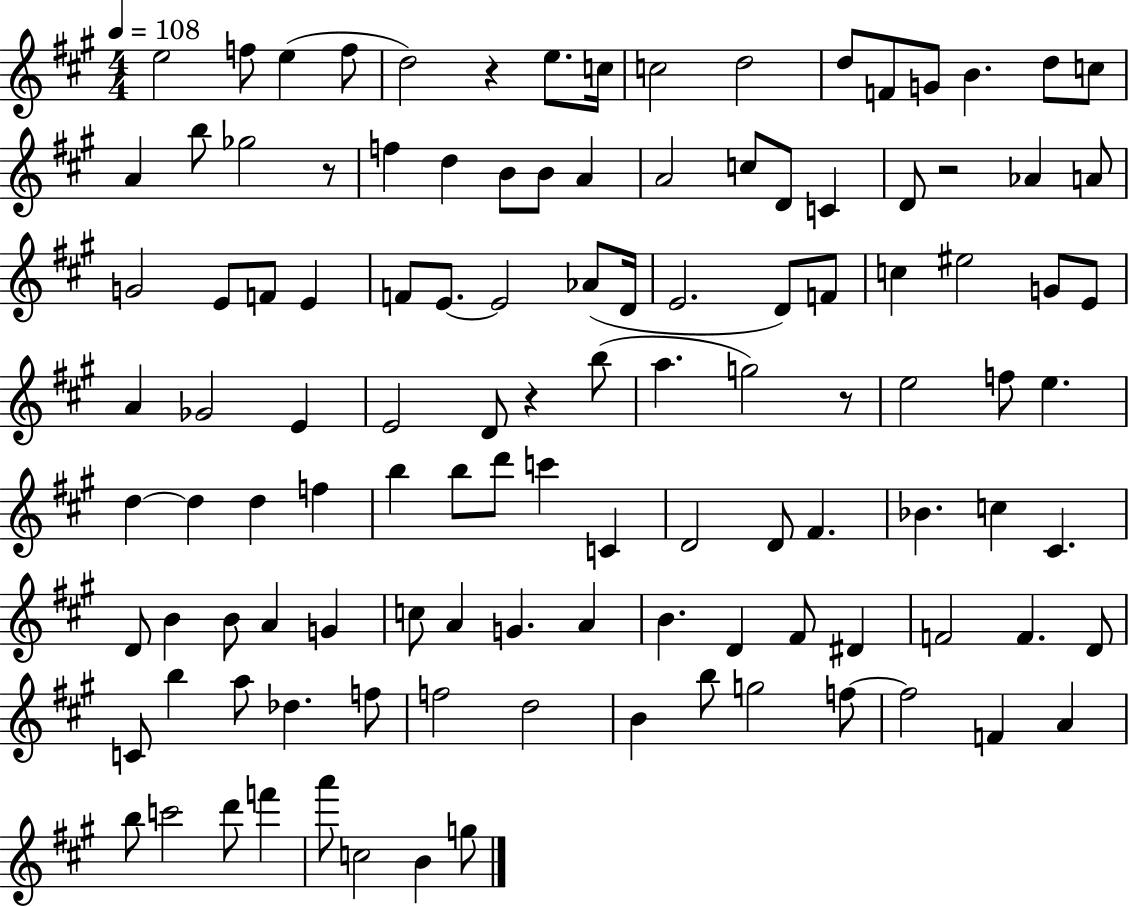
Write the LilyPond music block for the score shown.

{
  \clef treble
  \numericTimeSignature
  \time 4/4
  \key a \major
  \tempo 4 = 108
  e''2 f''8 e''4( f''8 | d''2) r4 e''8. c''16 | c''2 d''2 | d''8 f'8 g'8 b'4. d''8 c''8 | \break a'4 b''8 ges''2 r8 | f''4 d''4 b'8 b'8 a'4 | a'2 c''8 d'8 c'4 | d'8 r2 aes'4 a'8 | \break g'2 e'8 f'8 e'4 | f'8 e'8.~ e'2 aes'8( d'16 | e'2. d'8) f'8 | c''4 eis''2 g'8 e'8 | \break a'4 ges'2 e'4 | e'2 d'8 r4 b''8( | a''4. g''2) r8 | e''2 f''8 e''4. | \break d''4~ d''4 d''4 f''4 | b''4 b''8 d'''8 c'''4 c'4 | d'2 d'8 fis'4. | bes'4. c''4 cis'4. | \break d'8 b'4 b'8 a'4 g'4 | c''8 a'4 g'4. a'4 | b'4. d'4 fis'8 dis'4 | f'2 f'4. d'8 | \break c'8 b''4 a''8 des''4. f''8 | f''2 d''2 | b'4 b''8 g''2 f''8~ | f''2 f'4 a'4 | \break b''8 c'''2 d'''8 f'''4 | a'''8 c''2 b'4 g''8 | \bar "|."
}